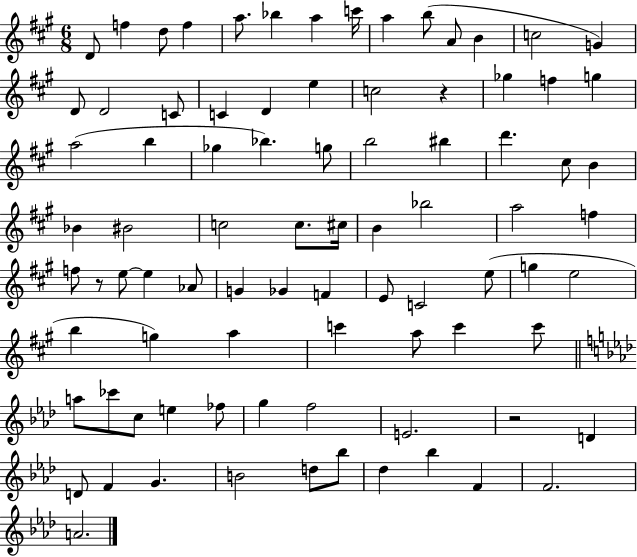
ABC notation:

X:1
T:
M:6/8
L:1/8
K:A
D =f2 d =f2 | a3/2 _b2 a2 =c'/2 | a2 (b A B2 | =c4 =G2) |
D D4 =C | =C2 D2 e2 | =c4 z2 | _g2 =f2 =g2 |
(a4 b2 | _g2 _b3) =g | b4 ^b2 | d'3 c B2 |
_B2 ^B4 | =c4 =c3/2 ^c/2 | B2 _b4 | a4 =f2 |
=f z e- e2 _A | =G2 _G2 =F2 | E =C4 (e | =g2 e4 |
b2 =g2) a2 | =c'2 a =c'2 =c' ||
K:Fm
=a _c' =c =e2 _f | g2 f4 | =E6 | z4 =D2 |
=D F2 G3 | =B4 =d _b | d2 b2 F2 | F6 |
=A6 |]